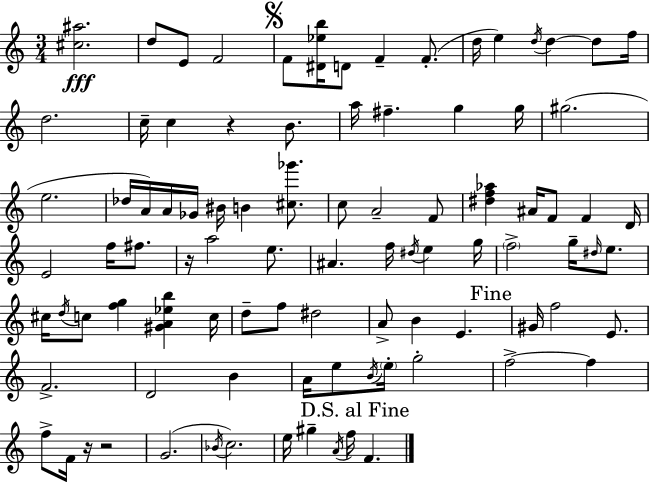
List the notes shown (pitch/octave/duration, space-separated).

[C#5,A#5]/h. D5/e E4/e F4/h F4/e [D#4,Eb5,B5]/s D4/e F4/q F4/e. D5/s E5/q {D5/s} D5/q D5/e F5/s D5/h. C5/s C5/q R/q B4/e. A5/s F#5/q. G5/q G5/s G#5/h. E5/h. Db5/s A4/s A4/s Gb4/s B#4/s B4/q [C#5,Gb6]/e. C5/e A4/h F4/e [D#5,F5,Ab5]/q A#4/s F4/e F4/q D4/s E4/h F5/s F#5/e. R/s A5/h E5/e. A#4/q. F5/s {D#5/s} E5/q G5/s F5/h G5/s {D#5/s} E5/e. C#5/s {D5/s} C5/e [F5,G5]/q [G#4,A4,Eb5,B5]/q C5/s D5/e F5/e D#5/h A4/e B4/q E4/q. G#4/s F5/h E4/e. F4/h. D4/h B4/q A4/s E5/e {B4/s} E5/s G5/h F5/h F5/q F5/e F4/s R/s R/h G4/h. {Bb4/s} C5/h. E5/s G#5/q {A4/s} F5/s F4/q.